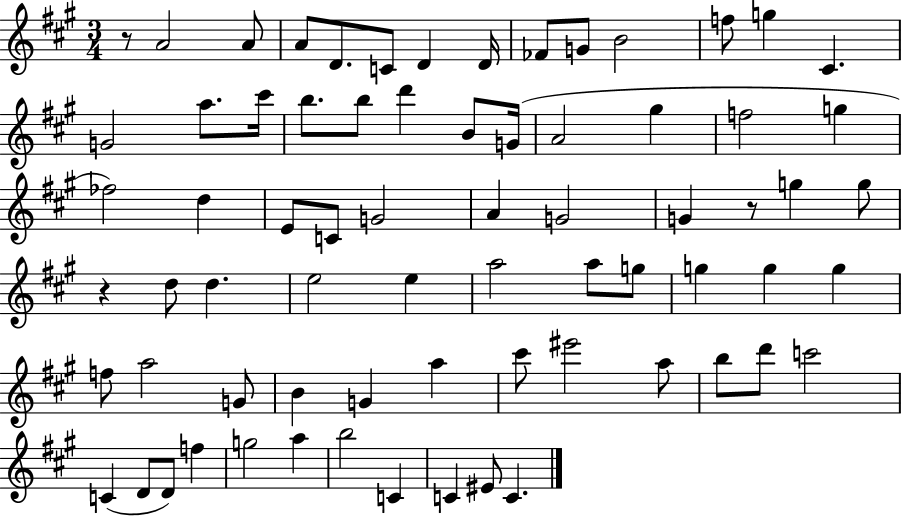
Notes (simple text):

R/e A4/h A4/e A4/e D4/e. C4/e D4/q D4/s Fb4/e G4/e B4/h F5/e G5/q C#4/q. G4/h A5/e. C#6/s B5/e. B5/e D6/q B4/e G4/s A4/h G#5/q F5/h G5/q Fb5/h D5/q E4/e C4/e G4/h A4/q G4/h G4/q R/e G5/q G5/e R/q D5/e D5/q. E5/h E5/q A5/h A5/e G5/e G5/q G5/q G5/q F5/e A5/h G4/e B4/q G4/q A5/q C#6/e E#6/h A5/e B5/e D6/e C6/h C4/q D4/e D4/e F5/q G5/h A5/q B5/h C4/q C4/q E#4/e C4/q.